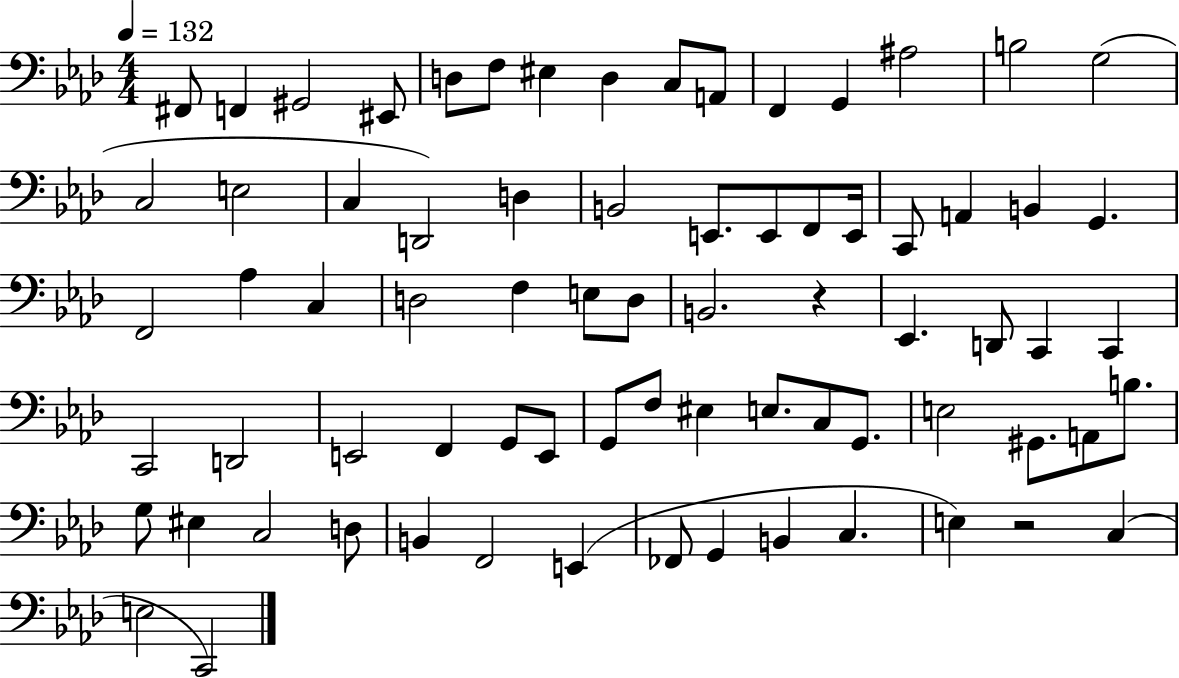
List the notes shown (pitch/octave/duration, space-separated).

F#2/e F2/q G#2/h E#2/e D3/e F3/e E#3/q D3/q C3/e A2/e F2/q G2/q A#3/h B3/h G3/h C3/h E3/h C3/q D2/h D3/q B2/h E2/e. E2/e F2/e E2/s C2/e A2/q B2/q G2/q. F2/h Ab3/q C3/q D3/h F3/q E3/e D3/e B2/h. R/q Eb2/q. D2/e C2/q C2/q C2/h D2/h E2/h F2/q G2/e E2/e G2/e F3/e E#3/q E3/e. C3/e G2/e. E3/h G#2/e. A2/e B3/e. G3/e E#3/q C3/h D3/e B2/q F2/h E2/q Fb2/e G2/q B2/q C3/q. E3/q R/h C3/q E3/h C2/h